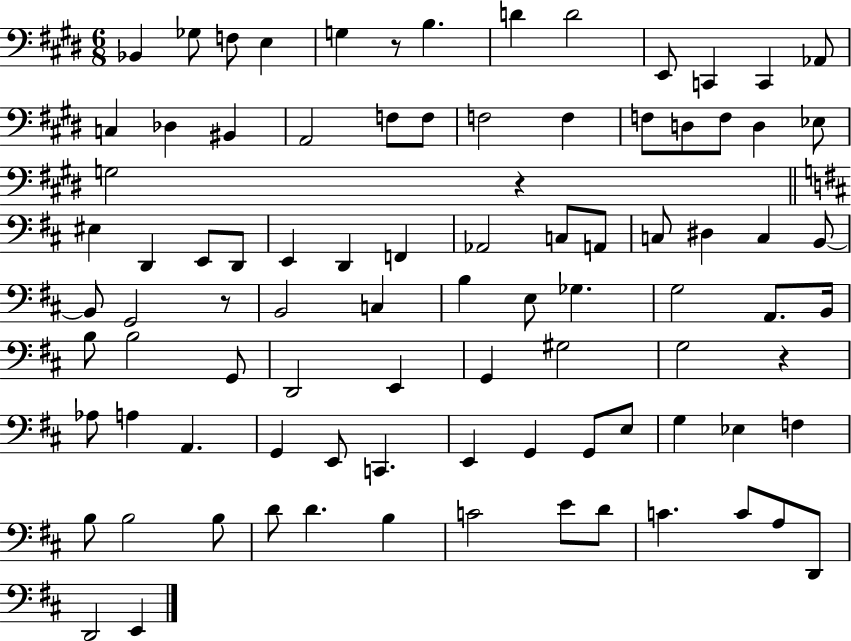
X:1
T:
M:6/8
L:1/8
K:E clef=bass
_B,,2 _G, =F, E,2 | =G,2 z B,3 | =D2 =D4 | E,, =C,,2 =C,,2 _A,, |
=C,2 _D,2 ^B,,2 | A,,4 =F, =F, | =F,4 =F,2 | =F, =D, =F, =D,2 _E, |
=G,4 z2 ||
K:Bm clef=bass
^E,2 D,,2 =E,, D,, | E,,2 D,,2 =F,,2 | _A,,4 =C, =A,, | =C, ^D,2 =C,2 B,,- |
B,, G,,4 z | B,,4 =C,2 | B,2 E, _G,3 | G,4 A,,3/2 B,,/2 |
B, B,4 G,, | D,,4 E,,2 | G,,2 ^G,4 | G,4 z2 |
_A, =A,2 =A,,3 | G,,2 E,, =C,,3 | E,,2 G,,2 G,, E, | G,2 _E,2 =F,2 |
B, B,4 B, | D D3 B,2 | =C4 E D | =C3 =C A, D,, |
D,,4 E,,2 |]